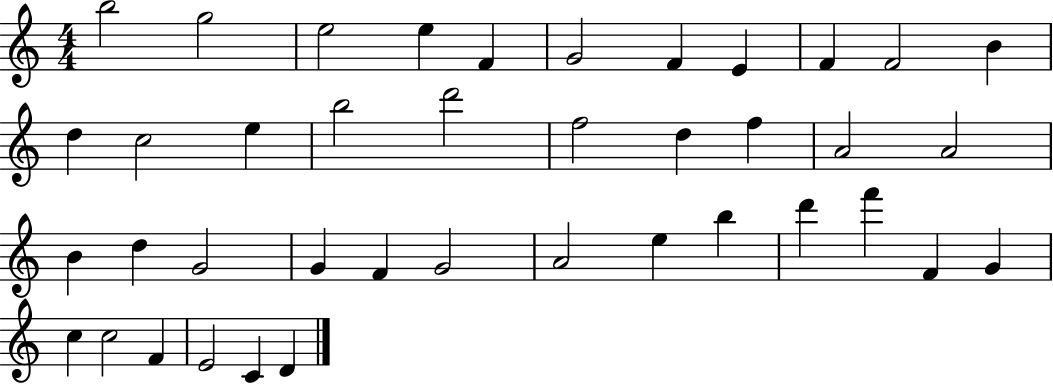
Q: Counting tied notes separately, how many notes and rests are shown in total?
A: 40